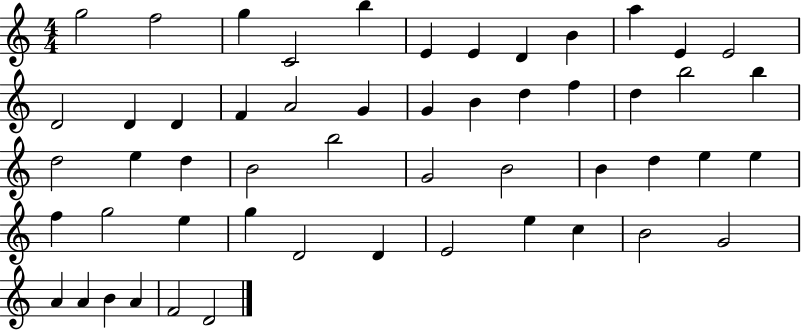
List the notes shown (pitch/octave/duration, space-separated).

G5/h F5/h G5/q C4/h B5/q E4/q E4/q D4/q B4/q A5/q E4/q E4/h D4/h D4/q D4/q F4/q A4/h G4/q G4/q B4/q D5/q F5/q D5/q B5/h B5/q D5/h E5/q D5/q B4/h B5/h G4/h B4/h B4/q D5/q E5/q E5/q F5/q G5/h E5/q G5/q D4/h D4/q E4/h E5/q C5/q B4/h G4/h A4/q A4/q B4/q A4/q F4/h D4/h